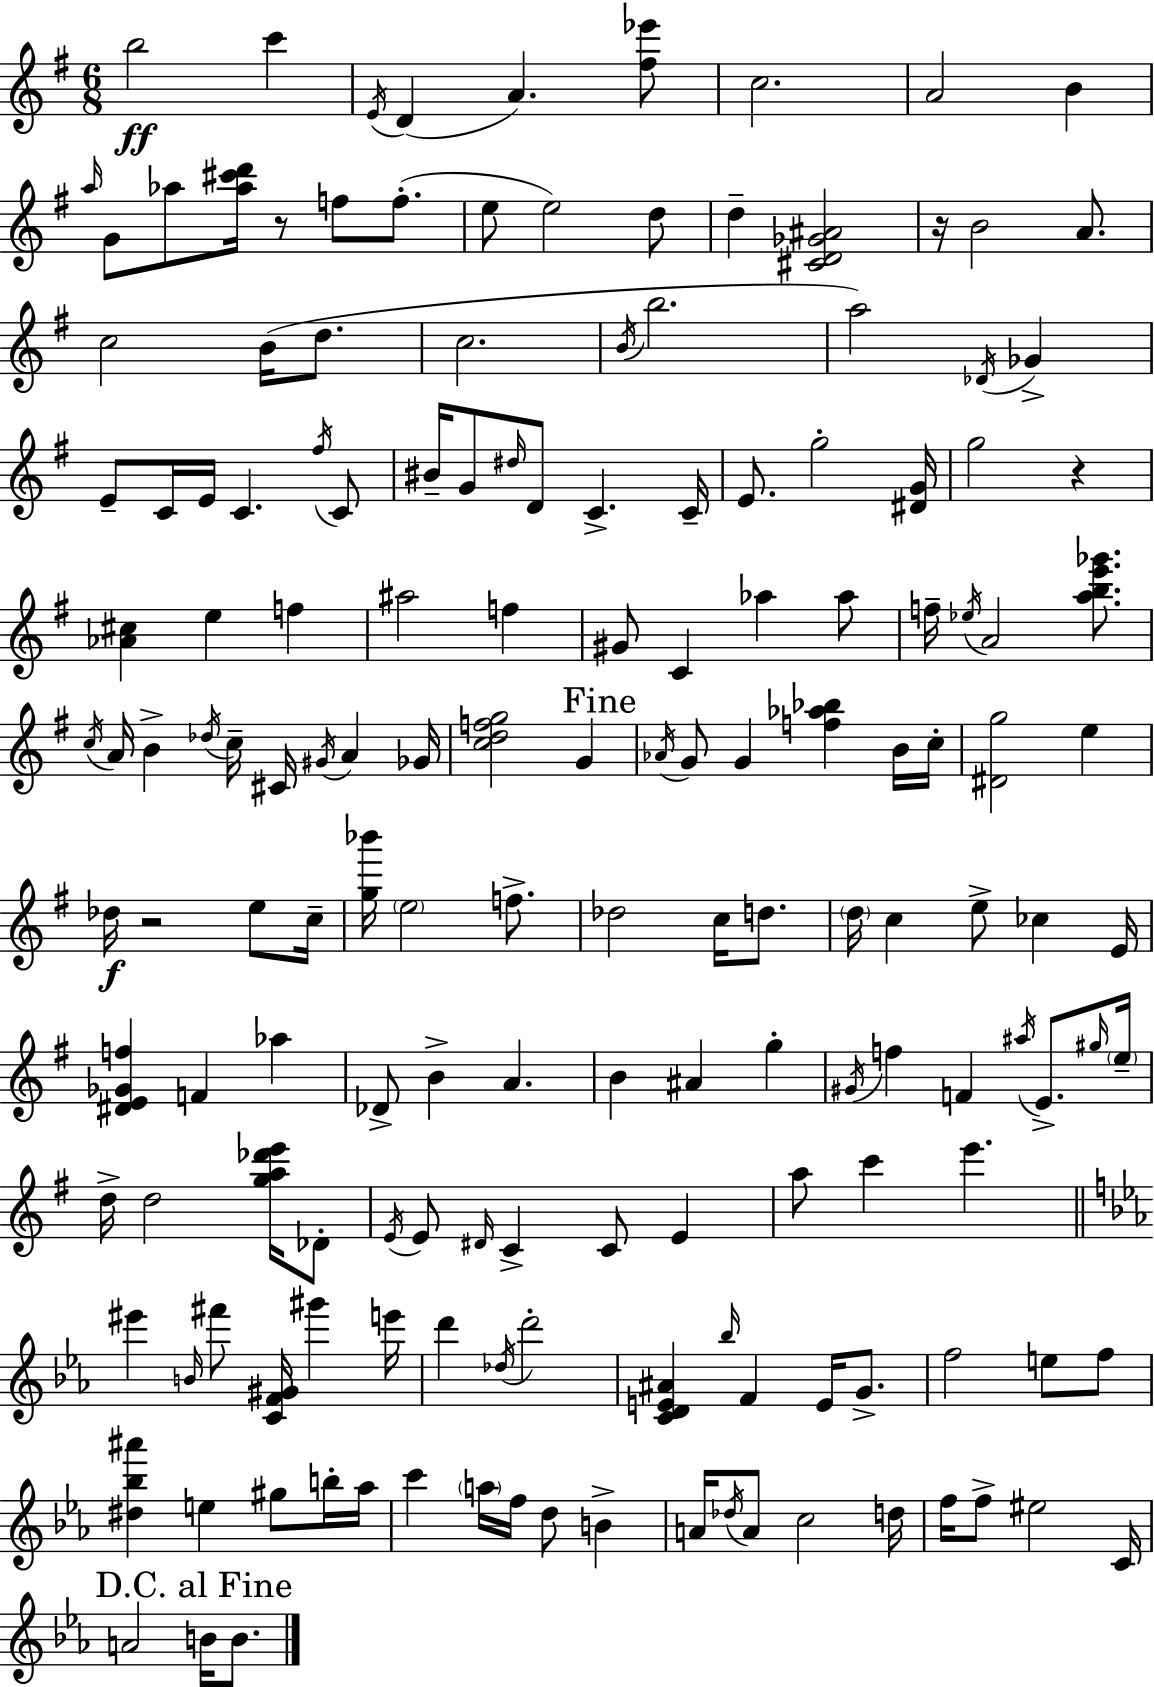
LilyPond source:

{
  \clef treble
  \numericTimeSignature
  \time 6/8
  \key e \minor
  b''2\ff c'''4 | \acciaccatura { e'16 }( d'4 a'4.) <fis'' ees'''>8 | c''2. | a'2 b'4 | \break \grace { a''16 } g'8 aes''8 <aes'' cis''' d'''>16 r8 f''8 f''8.-.( | e''8 e''2) d''8 | d''4-- <cis' d' ges' ais'>2 | r16 b'2 a'8. | \break c''2 b'16( d''8. | c''2. | \acciaccatura { b'16 } b''2. | a''2) \acciaccatura { des'16 } ges'4-> | \break e'8-- c'16 e'16 c'4. \acciaccatura { fis''16 } c'8 | bis'16-- g'8 \grace { dis''16 } d'8 c'4.-> c'16-- | e'8. g''2-. <dis' g'>16 | g''2 r4 | \break <aes' cis''>4 e''4 f''4 | ais''2 f''4 | gis'8 c'4 aes''4 aes''8 | f''16-- \acciaccatura { ees''16 } a'2 <a'' b'' e''' ges'''>8. | \break \acciaccatura { c''16 } a'16 b'4-> \acciaccatura { des''16 } c''16-- cis'16 \acciaccatura { gis'16 } a'4 ges'16 | <c'' d'' f'' g''>2 g'4 | \once \override Score.RehearsalMark.break-visibility = #begin-of-line-invisible \once \override Score.RehearsalMark.self-alignment-X = #RIGHT \mark "Fine" \acciaccatura { aes'16 } g'8 g'4 <f'' aes'' bes''>4 b'16 c''16-. | <dis' g''>2 e''4 | \break des''16\f r2 e''8 c''16-- | <g'' bes'''>16 \parenthesize e''2 f''8.-> | des''2 c''16 d''8. | \parenthesize d''16 c''4 e''8-> ces''4 e'16 | \break <dis' e' ges' f''>4 f'4 aes''4 | des'8-> b'4-> a'4. | b'4 ais'4 g''4-. | \acciaccatura { gis'16 } f''4 f'4 \acciaccatura { ais''16 } e'8.-> \grace { gis''16 } \parenthesize e''16-- | \break d''16-> d''2 <g'' a'' des''' e'''>16 des'8-. | \acciaccatura { e'16 } e'8 \grace { dis'16 } c'4-> c'8 e'4 | a''8 c'''4 e'''4. | \bar "||" \break \key ees \major eis'''4 \grace { b'16 } fis'''8 <c' f' gis'>16 gis'''4 e'''16 | d'''4 \acciaccatura { des''16 } d'''2-. | <c' d' e' ais'>4 \grace { bes''16 } f'4 e'16 g'8.-> | f''2 e''8 f''8 | \break <dis'' bes'' ais'''>4 e''4 gis''8 b''16-. aes''16 | c'''4 \parenthesize a''16 f''16 d''8 b'4-> | a'16 \acciaccatura { des''16 } a'8 c''2 d''16 | f''16 f''8-> eis''2 c'16 | \break a'2 b'16 b'8. | \once \override Score.RehearsalMark.break-visibility = #begin-of-line-invisible \once \override Score.RehearsalMark.self-alignment-X = #RIGHT \mark "D.C. al Fine" \bar "|."
}